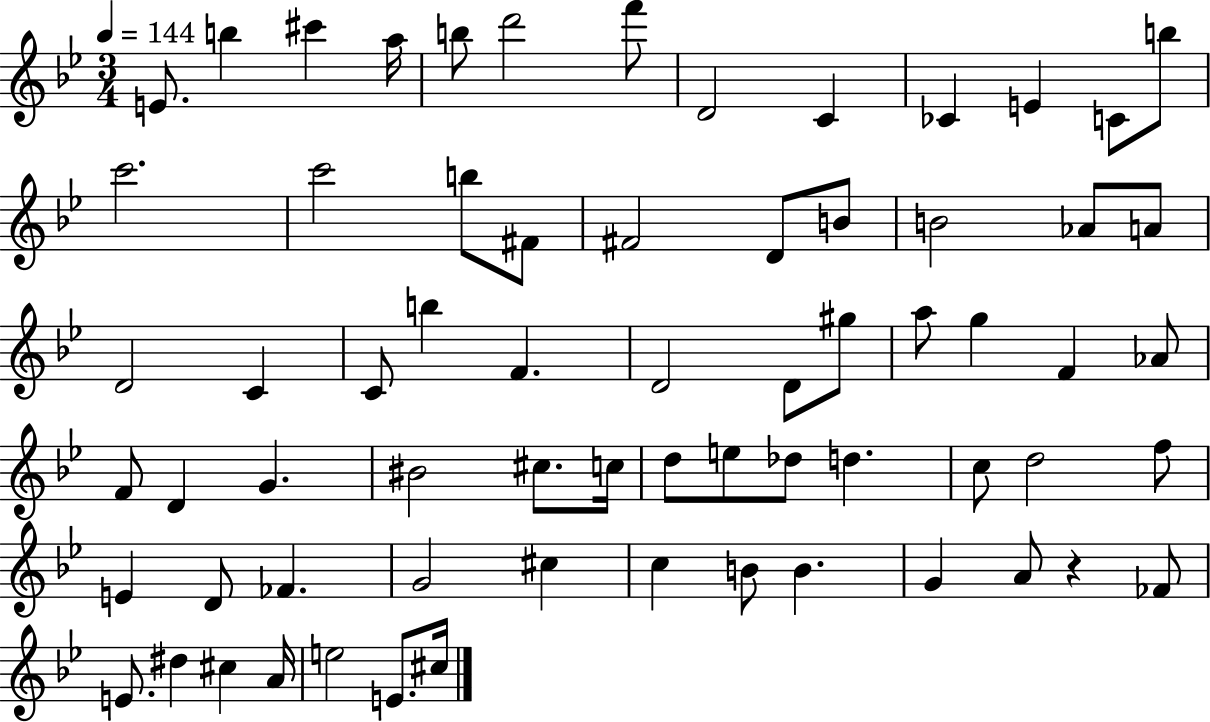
E4/e. B5/q C#6/q A5/s B5/e D6/h F6/e D4/h C4/q Cb4/q E4/q C4/e B5/e C6/h. C6/h B5/e F#4/e F#4/h D4/e B4/e B4/h Ab4/e A4/e D4/h C4/q C4/e B5/q F4/q. D4/h D4/e G#5/e A5/e G5/q F4/q Ab4/e F4/e D4/q G4/q. B#4/h C#5/e. C5/s D5/e E5/e Db5/e D5/q. C5/e D5/h F5/e E4/q D4/e Fb4/q. G4/h C#5/q C5/q B4/e B4/q. G4/q A4/e R/q Fb4/e E4/e. D#5/q C#5/q A4/s E5/h E4/e. C#5/s